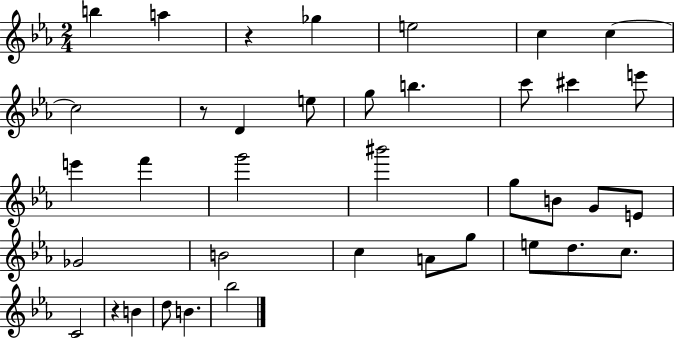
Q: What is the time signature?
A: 2/4